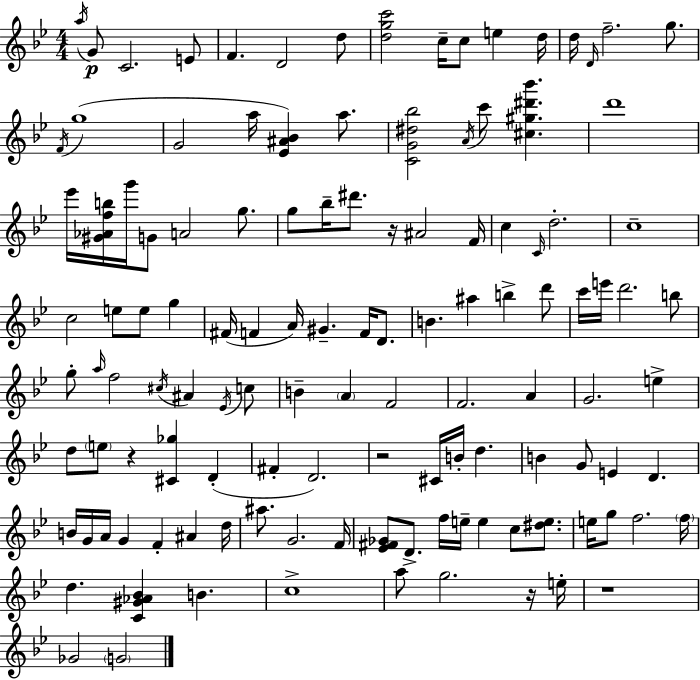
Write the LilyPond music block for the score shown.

{
  \clef treble
  \numericTimeSignature
  \time 4/4
  \key bes \major
  \acciaccatura { a''16 }\p g'8 c'2. e'8 | f'4. d'2 d''8 | <d'' g'' c'''>2 c''16-- c''8 e''4 d''16 | d''16 \grace { d'16 } f''2.-- g''8. | \break \acciaccatura { f'16 } g''1( | g'2 a''16 <ees' ais' bes'>4) a''8. | <c' g' dis'' bes''>2 \acciaccatura { a'16 } c'''8 <cis'' gis'' dis''' bes'''>4. | d'''1 | \break ees'''16 <gis' aes' f'' b''>16 g'''16 g'8 a'2 g''8. | g''8 bes''16-- dis'''8. r16 ais'2 f'16 | c''4 \grace { c'16 } d''2.-. | c''1-- | \break c''2 e''8 e''8 g''4 | fis'16( f'4 a'16) gis'4.-- f'16 d'8. | b'4. ais''4 b''4-> d'''8 | c'''16 e'''16 d'''2. b''8 | \break g''8-. \grace { a''16 } f''2 \acciaccatura { cis''16 } ais'4 \acciaccatura { ees'16 } c''8 | b'4-- \parenthesize a'4 f'2 | f'2. a'4 | g'2. e''4-> | \break d''8 \parenthesize e''8 r4 <cis' ges''>4 d'4-.( | fis'4-. d'2.) | r2 cis'16 b'16-. d''4. | b'4 g'8 e'4 d'4. | \break b'16 g'16 a'16 g'4 f'4-. ais'4 d''16 | ais''8. g'2. f'16 | <ees' fis' ges'>8 d'8.-> f''16 e''16-- e''4 c''8 <dis'' e''>8. | e''16 g''8 f''2. \parenthesize f''16 | \break d''4. <c' gis' aes' bes'>4 b'4. | c''1-> | a''8 g''2. r16 e''16-. | r1 | \break ges'2 \parenthesize g'2 | \bar "|."
}